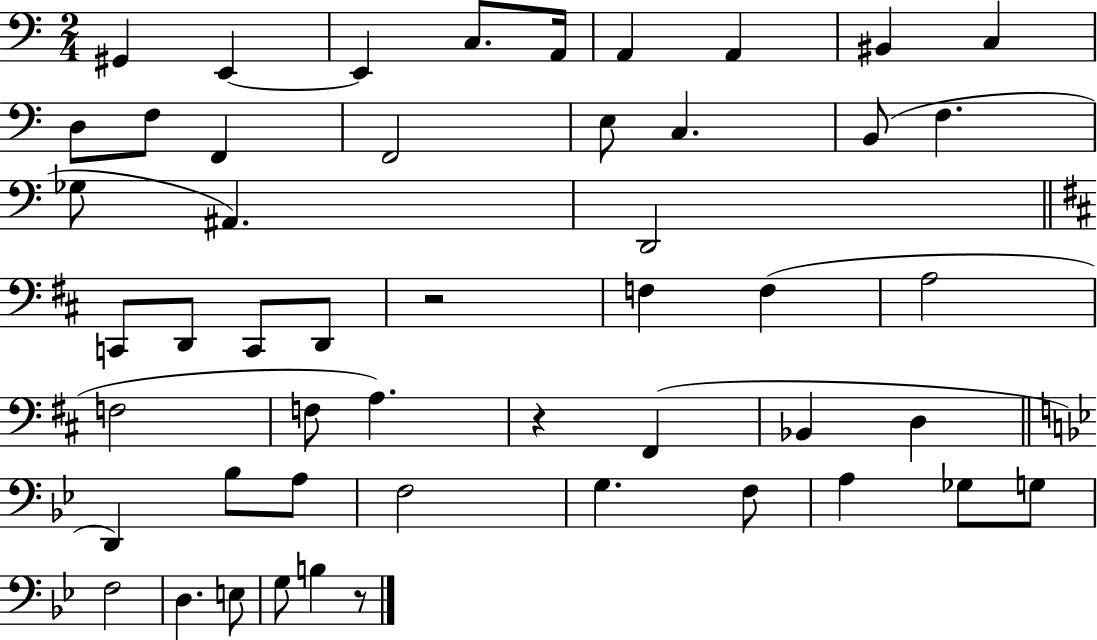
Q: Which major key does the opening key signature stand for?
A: C major